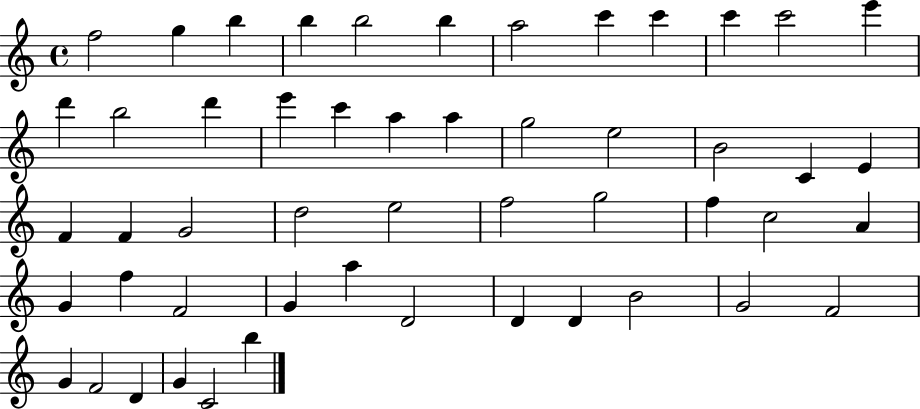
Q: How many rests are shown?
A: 0